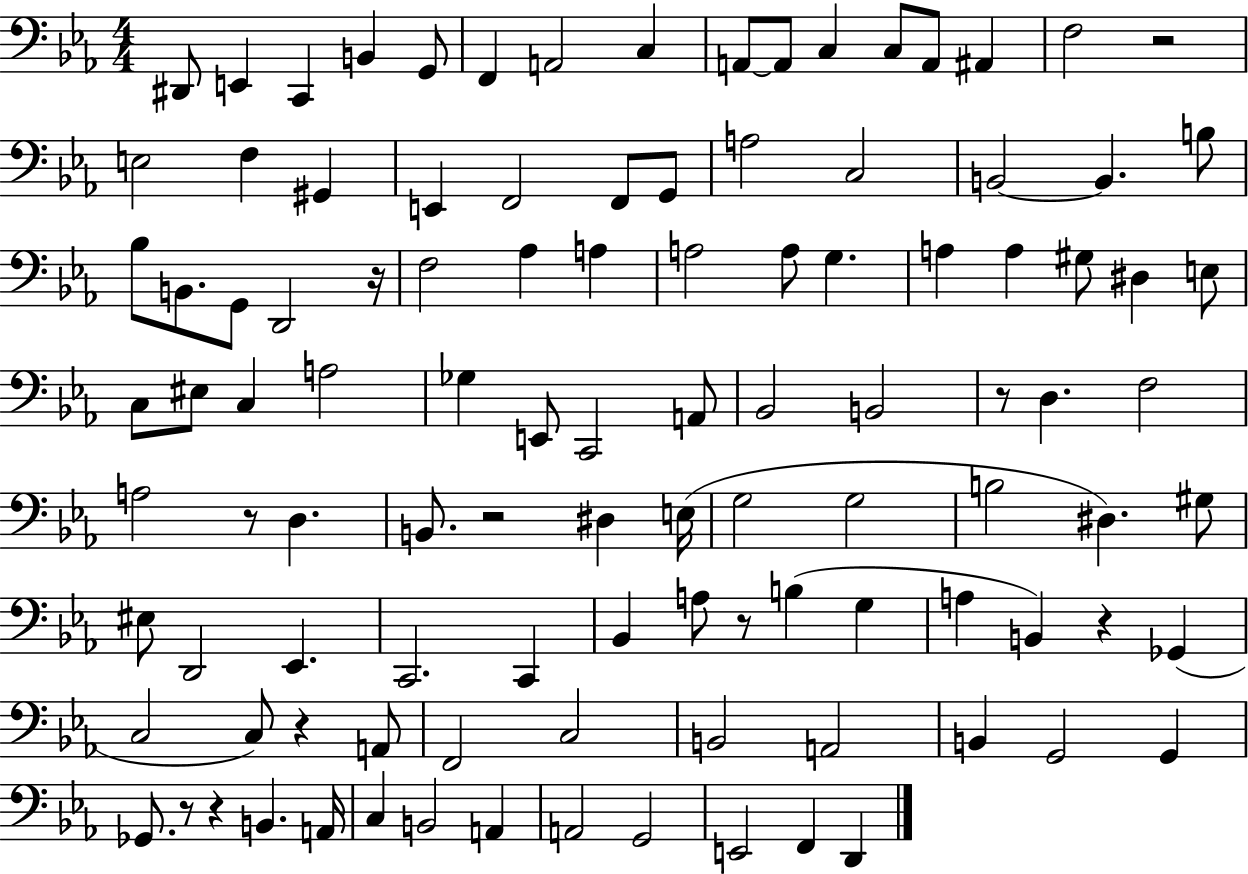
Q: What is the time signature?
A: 4/4